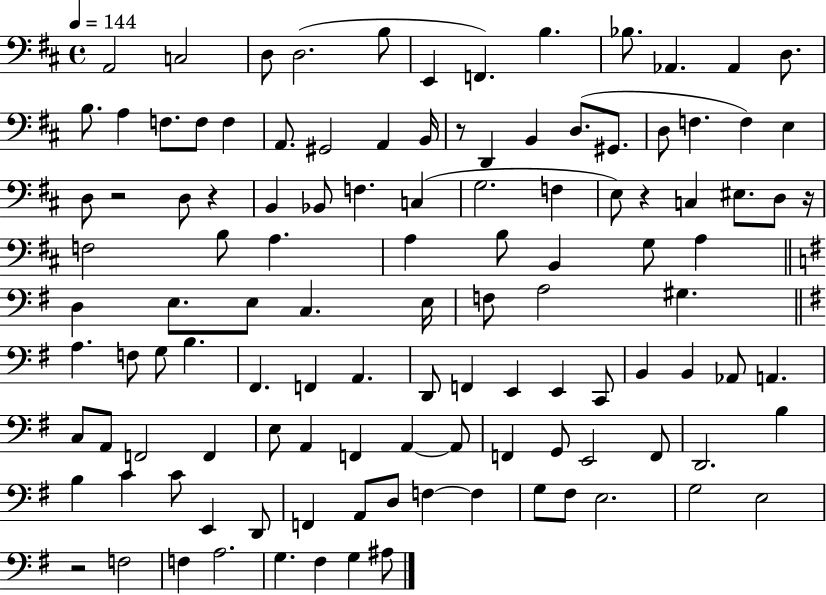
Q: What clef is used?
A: bass